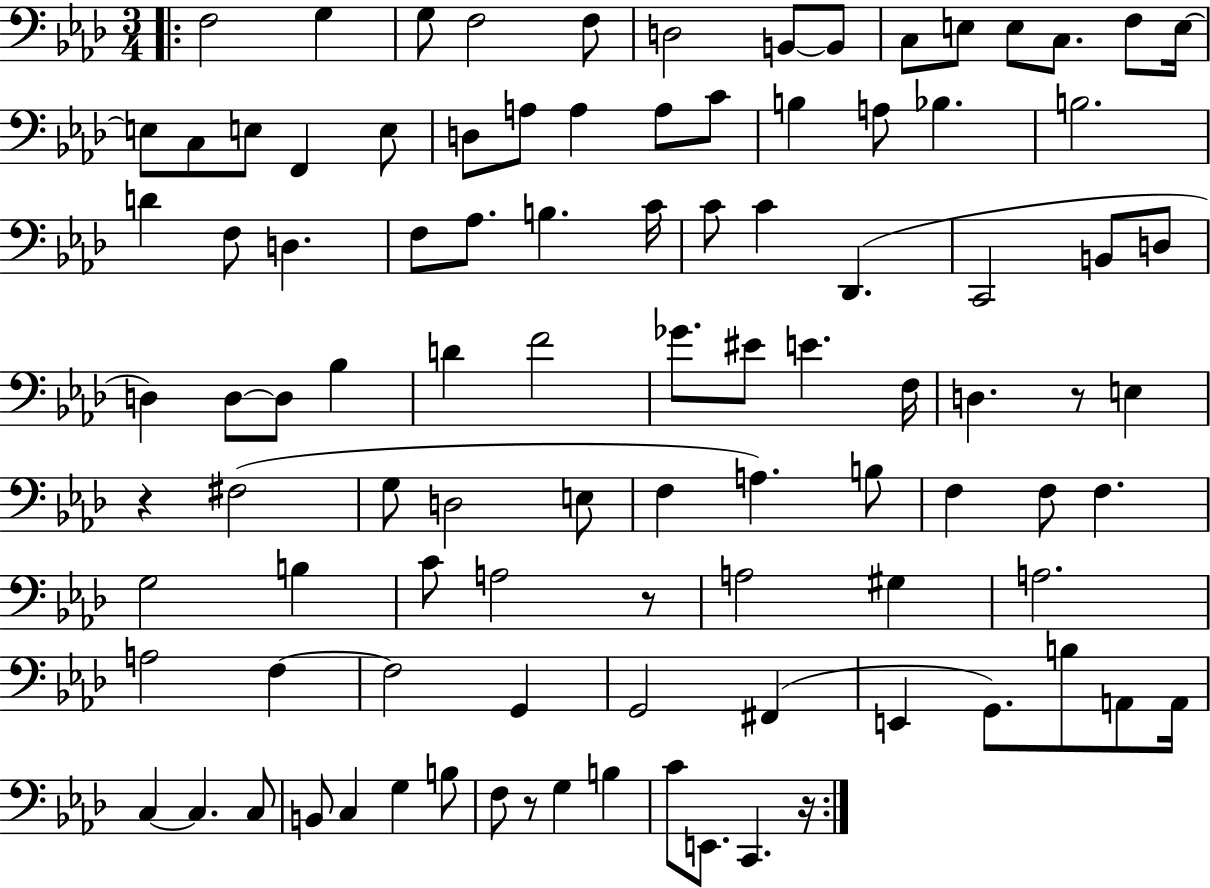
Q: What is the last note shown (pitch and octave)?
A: C2